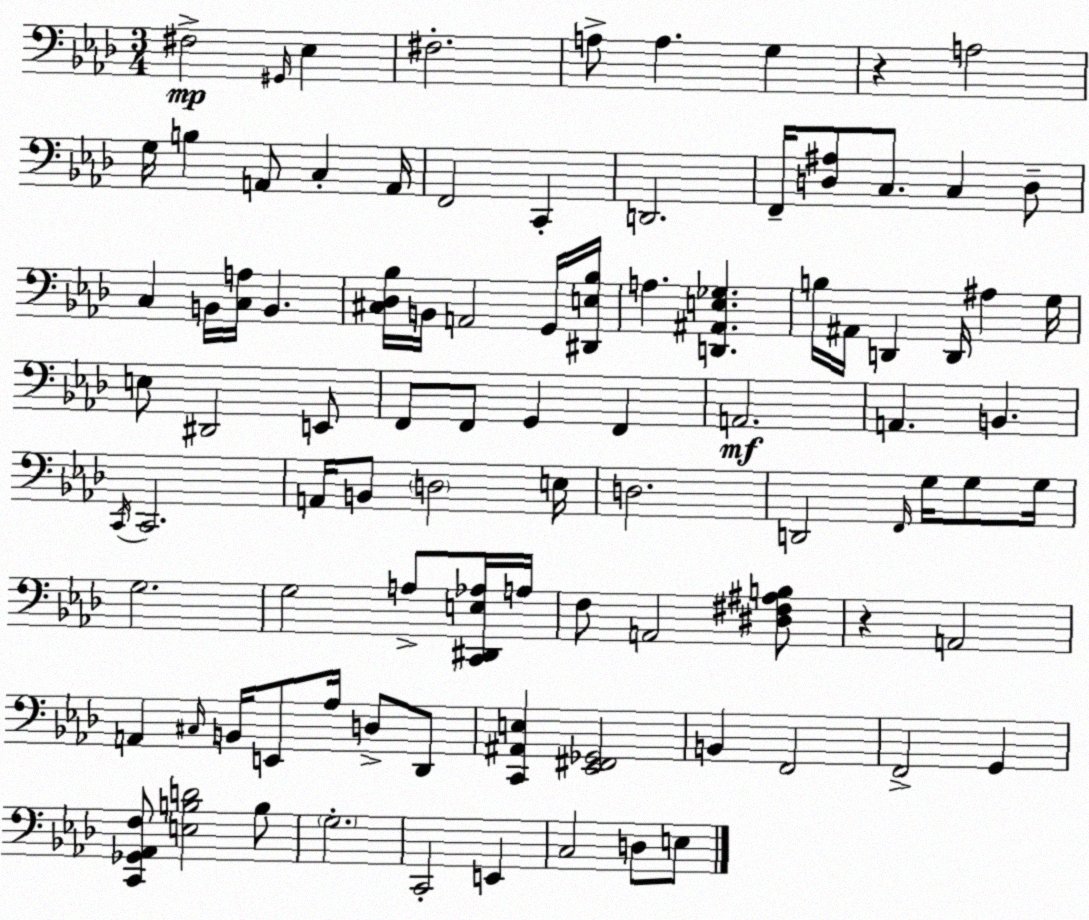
X:1
T:
M:3/4
L:1/8
K:Ab clef=bass
!mp!!accent!^F,4 {^G,,/2} E,2 | .^F,6 | !accent!=A, =A,3 G,2 | z2 =A,4 |
G,/2 =B,2 =A,, .C,2 =A,,/2 | F,,4 .C,,2 | =D,,6 | !tenuto!F,,/2 [=D,^A,] C,3/2 C,2 !tenuto!=D, |
C,2 =B,,/2 [C,=A,]/2 =B,,3 | [^C,D,B,]/2 =B,,/2 =A,,4 G,,/2 [^D,,=E,_B,]/2 | =A,3 [=D,,^A,,=E,_G,]3 | =B,/2 ^A,,/2 =D,,2 =D,,/2 ^A,2 G,/2 |
=E, ^D,,4 =E,, | F,, F,, G,,2 F,,2 | !mf!=A,,6 | =A,,3 =B,,3 |
{/C,,/2} C,,6 | =A,,/2 =B,, =D,4 =E,/2 | =D,6 | =D,,4 {F,,/2} G,/2 G, G,/2 |
G,6 | G,4 !accent!=A, [C,,^D,,=E,_A,]/2 =A,/2 | F, =A,,4 [^D,^F,^A,=B,] | z2 =A,,4 |
=A,,2 {^C,/2} =B,,/2 =E,, _A,/2 !accent!=D, _D,, | [C,,^A,,=E,]2 [_E,,^F,,_G,,]4 | =B,,2 F,,4 | !accent!F,,4 G,,2 |
[C,,_G,,A,,F,] [=E,=B,=D]4 =B, | .G,6 | .C,,4 =E,,2 | C,4 =D, =E, |]